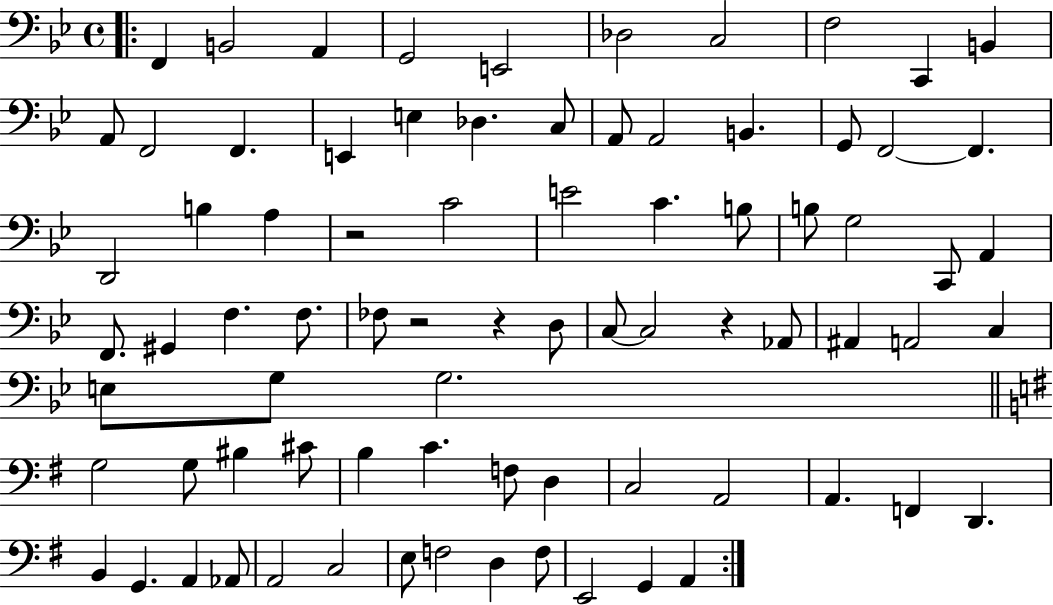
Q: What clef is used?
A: bass